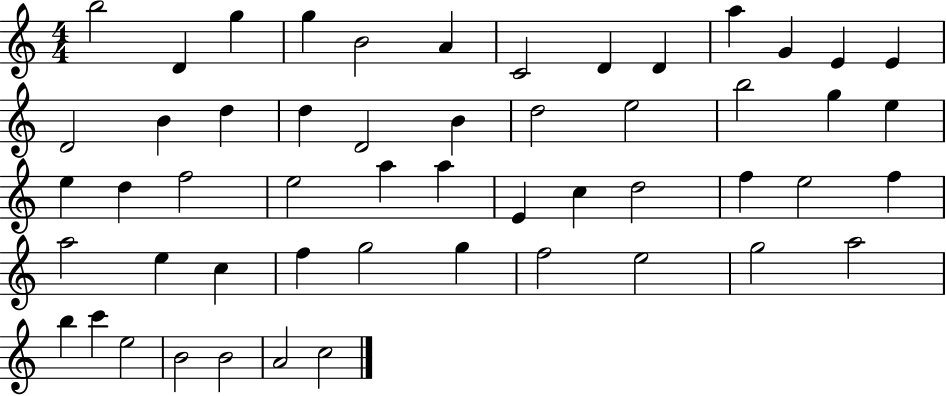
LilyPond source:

{
  \clef treble
  \numericTimeSignature
  \time 4/4
  \key c \major
  b''2 d'4 g''4 | g''4 b'2 a'4 | c'2 d'4 d'4 | a''4 g'4 e'4 e'4 | \break d'2 b'4 d''4 | d''4 d'2 b'4 | d''2 e''2 | b''2 g''4 e''4 | \break e''4 d''4 f''2 | e''2 a''4 a''4 | e'4 c''4 d''2 | f''4 e''2 f''4 | \break a''2 e''4 c''4 | f''4 g''2 g''4 | f''2 e''2 | g''2 a''2 | \break b''4 c'''4 e''2 | b'2 b'2 | a'2 c''2 | \bar "|."
}